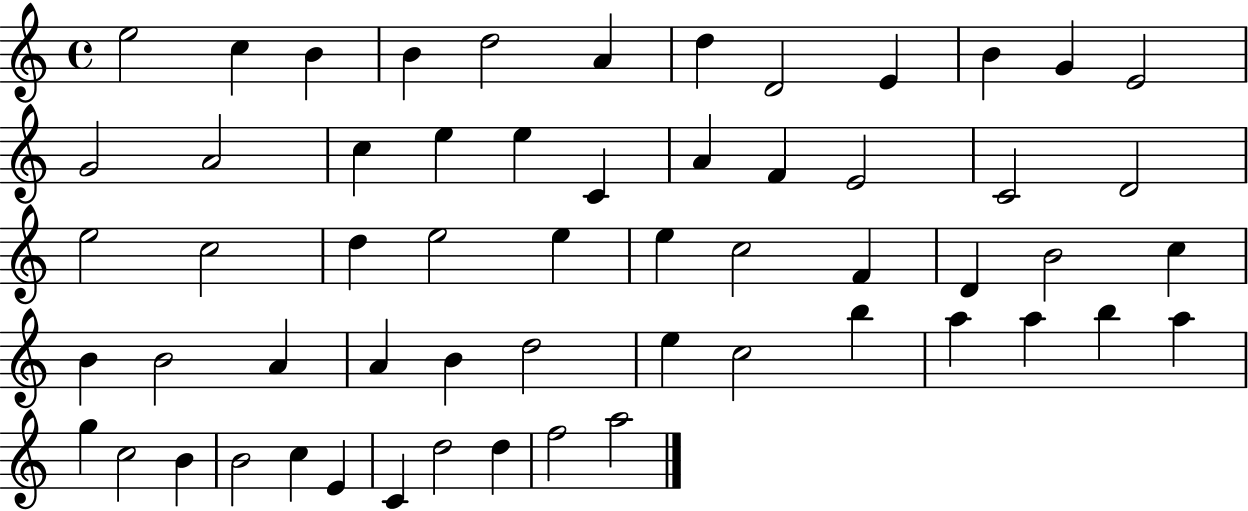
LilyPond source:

{
  \clef treble
  \time 4/4
  \defaultTimeSignature
  \key c \major
  e''2 c''4 b'4 | b'4 d''2 a'4 | d''4 d'2 e'4 | b'4 g'4 e'2 | \break g'2 a'2 | c''4 e''4 e''4 c'4 | a'4 f'4 e'2 | c'2 d'2 | \break e''2 c''2 | d''4 e''2 e''4 | e''4 c''2 f'4 | d'4 b'2 c''4 | \break b'4 b'2 a'4 | a'4 b'4 d''2 | e''4 c''2 b''4 | a''4 a''4 b''4 a''4 | \break g''4 c''2 b'4 | b'2 c''4 e'4 | c'4 d''2 d''4 | f''2 a''2 | \break \bar "|."
}